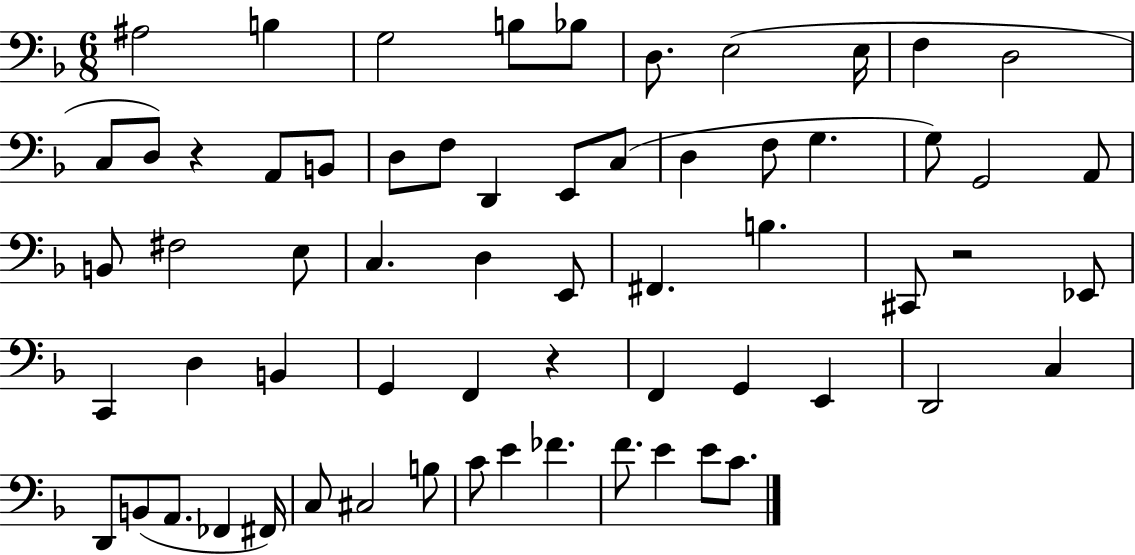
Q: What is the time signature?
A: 6/8